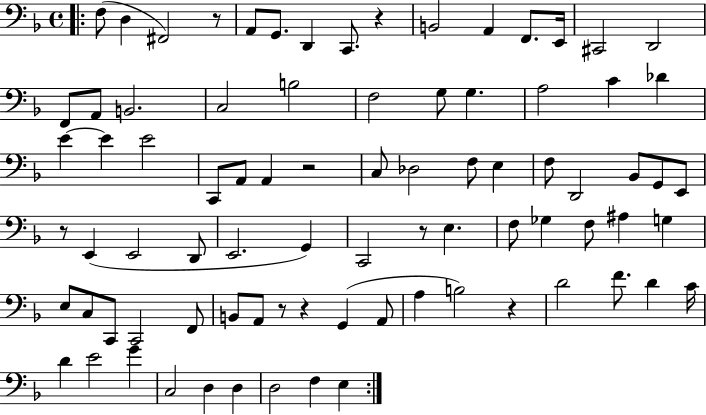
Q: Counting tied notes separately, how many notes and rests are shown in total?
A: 83